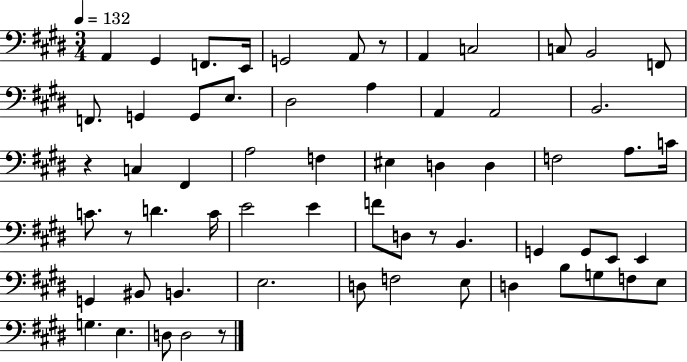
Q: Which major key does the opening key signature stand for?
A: E major